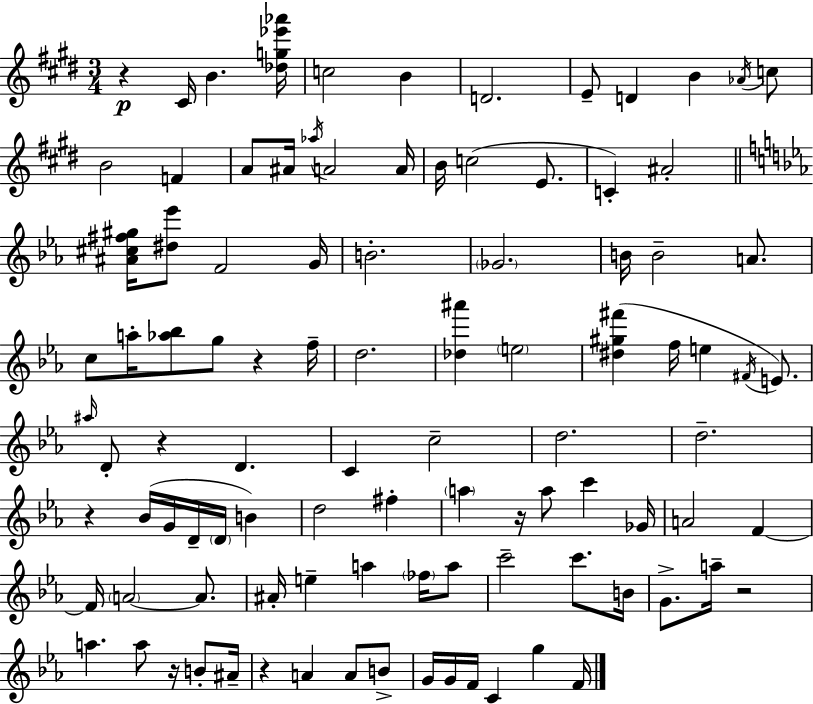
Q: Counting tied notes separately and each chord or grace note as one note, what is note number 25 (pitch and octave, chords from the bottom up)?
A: [D#5,Eb6]